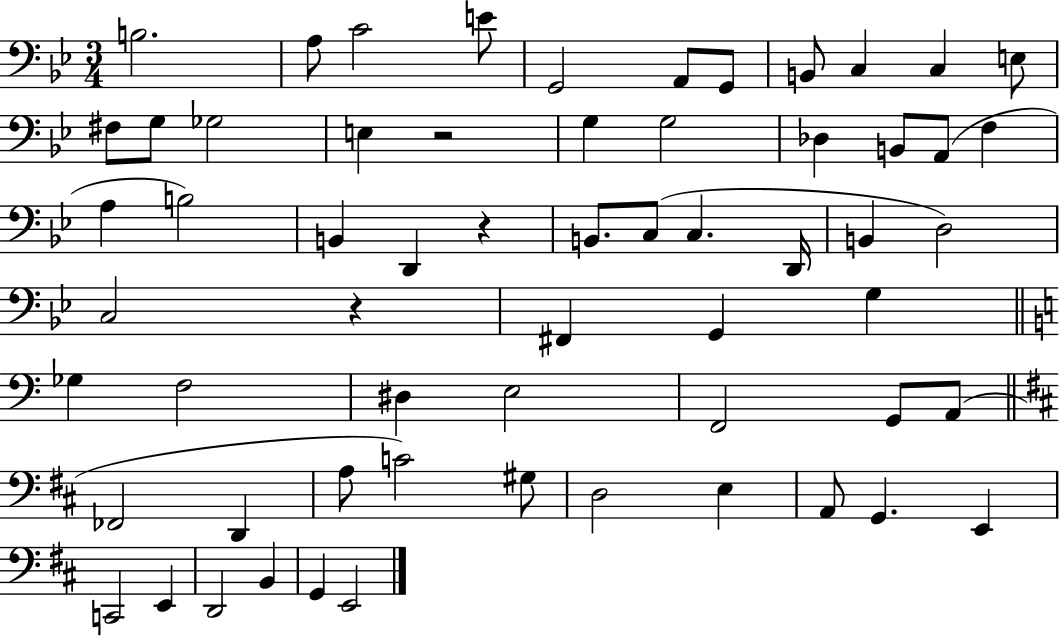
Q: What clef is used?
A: bass